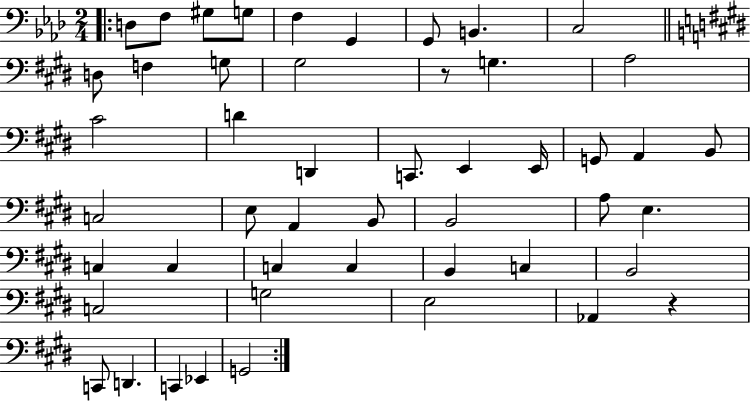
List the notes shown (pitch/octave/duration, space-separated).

D3/e F3/e G#3/e G3/e F3/q G2/q G2/e B2/q. C3/h D3/e F3/q G3/e G#3/h R/e G3/q. A3/h C#4/h D4/q D2/q C2/e. E2/q E2/s G2/e A2/q B2/e C3/h E3/e A2/q B2/e B2/h A3/e E3/q. C3/q C3/q C3/q C3/q B2/q C3/q B2/h C3/h G3/h E3/h Ab2/q R/q C2/e D2/q. C2/q Eb2/q G2/h